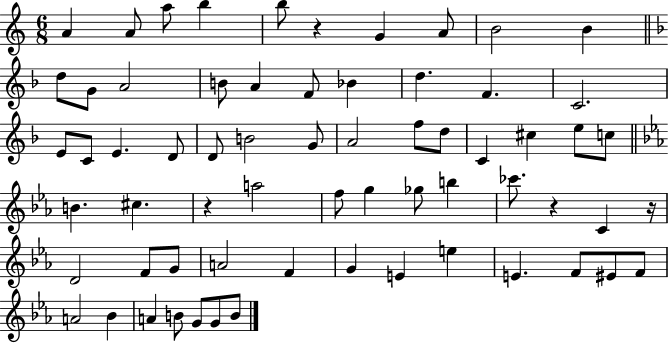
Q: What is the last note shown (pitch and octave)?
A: B4